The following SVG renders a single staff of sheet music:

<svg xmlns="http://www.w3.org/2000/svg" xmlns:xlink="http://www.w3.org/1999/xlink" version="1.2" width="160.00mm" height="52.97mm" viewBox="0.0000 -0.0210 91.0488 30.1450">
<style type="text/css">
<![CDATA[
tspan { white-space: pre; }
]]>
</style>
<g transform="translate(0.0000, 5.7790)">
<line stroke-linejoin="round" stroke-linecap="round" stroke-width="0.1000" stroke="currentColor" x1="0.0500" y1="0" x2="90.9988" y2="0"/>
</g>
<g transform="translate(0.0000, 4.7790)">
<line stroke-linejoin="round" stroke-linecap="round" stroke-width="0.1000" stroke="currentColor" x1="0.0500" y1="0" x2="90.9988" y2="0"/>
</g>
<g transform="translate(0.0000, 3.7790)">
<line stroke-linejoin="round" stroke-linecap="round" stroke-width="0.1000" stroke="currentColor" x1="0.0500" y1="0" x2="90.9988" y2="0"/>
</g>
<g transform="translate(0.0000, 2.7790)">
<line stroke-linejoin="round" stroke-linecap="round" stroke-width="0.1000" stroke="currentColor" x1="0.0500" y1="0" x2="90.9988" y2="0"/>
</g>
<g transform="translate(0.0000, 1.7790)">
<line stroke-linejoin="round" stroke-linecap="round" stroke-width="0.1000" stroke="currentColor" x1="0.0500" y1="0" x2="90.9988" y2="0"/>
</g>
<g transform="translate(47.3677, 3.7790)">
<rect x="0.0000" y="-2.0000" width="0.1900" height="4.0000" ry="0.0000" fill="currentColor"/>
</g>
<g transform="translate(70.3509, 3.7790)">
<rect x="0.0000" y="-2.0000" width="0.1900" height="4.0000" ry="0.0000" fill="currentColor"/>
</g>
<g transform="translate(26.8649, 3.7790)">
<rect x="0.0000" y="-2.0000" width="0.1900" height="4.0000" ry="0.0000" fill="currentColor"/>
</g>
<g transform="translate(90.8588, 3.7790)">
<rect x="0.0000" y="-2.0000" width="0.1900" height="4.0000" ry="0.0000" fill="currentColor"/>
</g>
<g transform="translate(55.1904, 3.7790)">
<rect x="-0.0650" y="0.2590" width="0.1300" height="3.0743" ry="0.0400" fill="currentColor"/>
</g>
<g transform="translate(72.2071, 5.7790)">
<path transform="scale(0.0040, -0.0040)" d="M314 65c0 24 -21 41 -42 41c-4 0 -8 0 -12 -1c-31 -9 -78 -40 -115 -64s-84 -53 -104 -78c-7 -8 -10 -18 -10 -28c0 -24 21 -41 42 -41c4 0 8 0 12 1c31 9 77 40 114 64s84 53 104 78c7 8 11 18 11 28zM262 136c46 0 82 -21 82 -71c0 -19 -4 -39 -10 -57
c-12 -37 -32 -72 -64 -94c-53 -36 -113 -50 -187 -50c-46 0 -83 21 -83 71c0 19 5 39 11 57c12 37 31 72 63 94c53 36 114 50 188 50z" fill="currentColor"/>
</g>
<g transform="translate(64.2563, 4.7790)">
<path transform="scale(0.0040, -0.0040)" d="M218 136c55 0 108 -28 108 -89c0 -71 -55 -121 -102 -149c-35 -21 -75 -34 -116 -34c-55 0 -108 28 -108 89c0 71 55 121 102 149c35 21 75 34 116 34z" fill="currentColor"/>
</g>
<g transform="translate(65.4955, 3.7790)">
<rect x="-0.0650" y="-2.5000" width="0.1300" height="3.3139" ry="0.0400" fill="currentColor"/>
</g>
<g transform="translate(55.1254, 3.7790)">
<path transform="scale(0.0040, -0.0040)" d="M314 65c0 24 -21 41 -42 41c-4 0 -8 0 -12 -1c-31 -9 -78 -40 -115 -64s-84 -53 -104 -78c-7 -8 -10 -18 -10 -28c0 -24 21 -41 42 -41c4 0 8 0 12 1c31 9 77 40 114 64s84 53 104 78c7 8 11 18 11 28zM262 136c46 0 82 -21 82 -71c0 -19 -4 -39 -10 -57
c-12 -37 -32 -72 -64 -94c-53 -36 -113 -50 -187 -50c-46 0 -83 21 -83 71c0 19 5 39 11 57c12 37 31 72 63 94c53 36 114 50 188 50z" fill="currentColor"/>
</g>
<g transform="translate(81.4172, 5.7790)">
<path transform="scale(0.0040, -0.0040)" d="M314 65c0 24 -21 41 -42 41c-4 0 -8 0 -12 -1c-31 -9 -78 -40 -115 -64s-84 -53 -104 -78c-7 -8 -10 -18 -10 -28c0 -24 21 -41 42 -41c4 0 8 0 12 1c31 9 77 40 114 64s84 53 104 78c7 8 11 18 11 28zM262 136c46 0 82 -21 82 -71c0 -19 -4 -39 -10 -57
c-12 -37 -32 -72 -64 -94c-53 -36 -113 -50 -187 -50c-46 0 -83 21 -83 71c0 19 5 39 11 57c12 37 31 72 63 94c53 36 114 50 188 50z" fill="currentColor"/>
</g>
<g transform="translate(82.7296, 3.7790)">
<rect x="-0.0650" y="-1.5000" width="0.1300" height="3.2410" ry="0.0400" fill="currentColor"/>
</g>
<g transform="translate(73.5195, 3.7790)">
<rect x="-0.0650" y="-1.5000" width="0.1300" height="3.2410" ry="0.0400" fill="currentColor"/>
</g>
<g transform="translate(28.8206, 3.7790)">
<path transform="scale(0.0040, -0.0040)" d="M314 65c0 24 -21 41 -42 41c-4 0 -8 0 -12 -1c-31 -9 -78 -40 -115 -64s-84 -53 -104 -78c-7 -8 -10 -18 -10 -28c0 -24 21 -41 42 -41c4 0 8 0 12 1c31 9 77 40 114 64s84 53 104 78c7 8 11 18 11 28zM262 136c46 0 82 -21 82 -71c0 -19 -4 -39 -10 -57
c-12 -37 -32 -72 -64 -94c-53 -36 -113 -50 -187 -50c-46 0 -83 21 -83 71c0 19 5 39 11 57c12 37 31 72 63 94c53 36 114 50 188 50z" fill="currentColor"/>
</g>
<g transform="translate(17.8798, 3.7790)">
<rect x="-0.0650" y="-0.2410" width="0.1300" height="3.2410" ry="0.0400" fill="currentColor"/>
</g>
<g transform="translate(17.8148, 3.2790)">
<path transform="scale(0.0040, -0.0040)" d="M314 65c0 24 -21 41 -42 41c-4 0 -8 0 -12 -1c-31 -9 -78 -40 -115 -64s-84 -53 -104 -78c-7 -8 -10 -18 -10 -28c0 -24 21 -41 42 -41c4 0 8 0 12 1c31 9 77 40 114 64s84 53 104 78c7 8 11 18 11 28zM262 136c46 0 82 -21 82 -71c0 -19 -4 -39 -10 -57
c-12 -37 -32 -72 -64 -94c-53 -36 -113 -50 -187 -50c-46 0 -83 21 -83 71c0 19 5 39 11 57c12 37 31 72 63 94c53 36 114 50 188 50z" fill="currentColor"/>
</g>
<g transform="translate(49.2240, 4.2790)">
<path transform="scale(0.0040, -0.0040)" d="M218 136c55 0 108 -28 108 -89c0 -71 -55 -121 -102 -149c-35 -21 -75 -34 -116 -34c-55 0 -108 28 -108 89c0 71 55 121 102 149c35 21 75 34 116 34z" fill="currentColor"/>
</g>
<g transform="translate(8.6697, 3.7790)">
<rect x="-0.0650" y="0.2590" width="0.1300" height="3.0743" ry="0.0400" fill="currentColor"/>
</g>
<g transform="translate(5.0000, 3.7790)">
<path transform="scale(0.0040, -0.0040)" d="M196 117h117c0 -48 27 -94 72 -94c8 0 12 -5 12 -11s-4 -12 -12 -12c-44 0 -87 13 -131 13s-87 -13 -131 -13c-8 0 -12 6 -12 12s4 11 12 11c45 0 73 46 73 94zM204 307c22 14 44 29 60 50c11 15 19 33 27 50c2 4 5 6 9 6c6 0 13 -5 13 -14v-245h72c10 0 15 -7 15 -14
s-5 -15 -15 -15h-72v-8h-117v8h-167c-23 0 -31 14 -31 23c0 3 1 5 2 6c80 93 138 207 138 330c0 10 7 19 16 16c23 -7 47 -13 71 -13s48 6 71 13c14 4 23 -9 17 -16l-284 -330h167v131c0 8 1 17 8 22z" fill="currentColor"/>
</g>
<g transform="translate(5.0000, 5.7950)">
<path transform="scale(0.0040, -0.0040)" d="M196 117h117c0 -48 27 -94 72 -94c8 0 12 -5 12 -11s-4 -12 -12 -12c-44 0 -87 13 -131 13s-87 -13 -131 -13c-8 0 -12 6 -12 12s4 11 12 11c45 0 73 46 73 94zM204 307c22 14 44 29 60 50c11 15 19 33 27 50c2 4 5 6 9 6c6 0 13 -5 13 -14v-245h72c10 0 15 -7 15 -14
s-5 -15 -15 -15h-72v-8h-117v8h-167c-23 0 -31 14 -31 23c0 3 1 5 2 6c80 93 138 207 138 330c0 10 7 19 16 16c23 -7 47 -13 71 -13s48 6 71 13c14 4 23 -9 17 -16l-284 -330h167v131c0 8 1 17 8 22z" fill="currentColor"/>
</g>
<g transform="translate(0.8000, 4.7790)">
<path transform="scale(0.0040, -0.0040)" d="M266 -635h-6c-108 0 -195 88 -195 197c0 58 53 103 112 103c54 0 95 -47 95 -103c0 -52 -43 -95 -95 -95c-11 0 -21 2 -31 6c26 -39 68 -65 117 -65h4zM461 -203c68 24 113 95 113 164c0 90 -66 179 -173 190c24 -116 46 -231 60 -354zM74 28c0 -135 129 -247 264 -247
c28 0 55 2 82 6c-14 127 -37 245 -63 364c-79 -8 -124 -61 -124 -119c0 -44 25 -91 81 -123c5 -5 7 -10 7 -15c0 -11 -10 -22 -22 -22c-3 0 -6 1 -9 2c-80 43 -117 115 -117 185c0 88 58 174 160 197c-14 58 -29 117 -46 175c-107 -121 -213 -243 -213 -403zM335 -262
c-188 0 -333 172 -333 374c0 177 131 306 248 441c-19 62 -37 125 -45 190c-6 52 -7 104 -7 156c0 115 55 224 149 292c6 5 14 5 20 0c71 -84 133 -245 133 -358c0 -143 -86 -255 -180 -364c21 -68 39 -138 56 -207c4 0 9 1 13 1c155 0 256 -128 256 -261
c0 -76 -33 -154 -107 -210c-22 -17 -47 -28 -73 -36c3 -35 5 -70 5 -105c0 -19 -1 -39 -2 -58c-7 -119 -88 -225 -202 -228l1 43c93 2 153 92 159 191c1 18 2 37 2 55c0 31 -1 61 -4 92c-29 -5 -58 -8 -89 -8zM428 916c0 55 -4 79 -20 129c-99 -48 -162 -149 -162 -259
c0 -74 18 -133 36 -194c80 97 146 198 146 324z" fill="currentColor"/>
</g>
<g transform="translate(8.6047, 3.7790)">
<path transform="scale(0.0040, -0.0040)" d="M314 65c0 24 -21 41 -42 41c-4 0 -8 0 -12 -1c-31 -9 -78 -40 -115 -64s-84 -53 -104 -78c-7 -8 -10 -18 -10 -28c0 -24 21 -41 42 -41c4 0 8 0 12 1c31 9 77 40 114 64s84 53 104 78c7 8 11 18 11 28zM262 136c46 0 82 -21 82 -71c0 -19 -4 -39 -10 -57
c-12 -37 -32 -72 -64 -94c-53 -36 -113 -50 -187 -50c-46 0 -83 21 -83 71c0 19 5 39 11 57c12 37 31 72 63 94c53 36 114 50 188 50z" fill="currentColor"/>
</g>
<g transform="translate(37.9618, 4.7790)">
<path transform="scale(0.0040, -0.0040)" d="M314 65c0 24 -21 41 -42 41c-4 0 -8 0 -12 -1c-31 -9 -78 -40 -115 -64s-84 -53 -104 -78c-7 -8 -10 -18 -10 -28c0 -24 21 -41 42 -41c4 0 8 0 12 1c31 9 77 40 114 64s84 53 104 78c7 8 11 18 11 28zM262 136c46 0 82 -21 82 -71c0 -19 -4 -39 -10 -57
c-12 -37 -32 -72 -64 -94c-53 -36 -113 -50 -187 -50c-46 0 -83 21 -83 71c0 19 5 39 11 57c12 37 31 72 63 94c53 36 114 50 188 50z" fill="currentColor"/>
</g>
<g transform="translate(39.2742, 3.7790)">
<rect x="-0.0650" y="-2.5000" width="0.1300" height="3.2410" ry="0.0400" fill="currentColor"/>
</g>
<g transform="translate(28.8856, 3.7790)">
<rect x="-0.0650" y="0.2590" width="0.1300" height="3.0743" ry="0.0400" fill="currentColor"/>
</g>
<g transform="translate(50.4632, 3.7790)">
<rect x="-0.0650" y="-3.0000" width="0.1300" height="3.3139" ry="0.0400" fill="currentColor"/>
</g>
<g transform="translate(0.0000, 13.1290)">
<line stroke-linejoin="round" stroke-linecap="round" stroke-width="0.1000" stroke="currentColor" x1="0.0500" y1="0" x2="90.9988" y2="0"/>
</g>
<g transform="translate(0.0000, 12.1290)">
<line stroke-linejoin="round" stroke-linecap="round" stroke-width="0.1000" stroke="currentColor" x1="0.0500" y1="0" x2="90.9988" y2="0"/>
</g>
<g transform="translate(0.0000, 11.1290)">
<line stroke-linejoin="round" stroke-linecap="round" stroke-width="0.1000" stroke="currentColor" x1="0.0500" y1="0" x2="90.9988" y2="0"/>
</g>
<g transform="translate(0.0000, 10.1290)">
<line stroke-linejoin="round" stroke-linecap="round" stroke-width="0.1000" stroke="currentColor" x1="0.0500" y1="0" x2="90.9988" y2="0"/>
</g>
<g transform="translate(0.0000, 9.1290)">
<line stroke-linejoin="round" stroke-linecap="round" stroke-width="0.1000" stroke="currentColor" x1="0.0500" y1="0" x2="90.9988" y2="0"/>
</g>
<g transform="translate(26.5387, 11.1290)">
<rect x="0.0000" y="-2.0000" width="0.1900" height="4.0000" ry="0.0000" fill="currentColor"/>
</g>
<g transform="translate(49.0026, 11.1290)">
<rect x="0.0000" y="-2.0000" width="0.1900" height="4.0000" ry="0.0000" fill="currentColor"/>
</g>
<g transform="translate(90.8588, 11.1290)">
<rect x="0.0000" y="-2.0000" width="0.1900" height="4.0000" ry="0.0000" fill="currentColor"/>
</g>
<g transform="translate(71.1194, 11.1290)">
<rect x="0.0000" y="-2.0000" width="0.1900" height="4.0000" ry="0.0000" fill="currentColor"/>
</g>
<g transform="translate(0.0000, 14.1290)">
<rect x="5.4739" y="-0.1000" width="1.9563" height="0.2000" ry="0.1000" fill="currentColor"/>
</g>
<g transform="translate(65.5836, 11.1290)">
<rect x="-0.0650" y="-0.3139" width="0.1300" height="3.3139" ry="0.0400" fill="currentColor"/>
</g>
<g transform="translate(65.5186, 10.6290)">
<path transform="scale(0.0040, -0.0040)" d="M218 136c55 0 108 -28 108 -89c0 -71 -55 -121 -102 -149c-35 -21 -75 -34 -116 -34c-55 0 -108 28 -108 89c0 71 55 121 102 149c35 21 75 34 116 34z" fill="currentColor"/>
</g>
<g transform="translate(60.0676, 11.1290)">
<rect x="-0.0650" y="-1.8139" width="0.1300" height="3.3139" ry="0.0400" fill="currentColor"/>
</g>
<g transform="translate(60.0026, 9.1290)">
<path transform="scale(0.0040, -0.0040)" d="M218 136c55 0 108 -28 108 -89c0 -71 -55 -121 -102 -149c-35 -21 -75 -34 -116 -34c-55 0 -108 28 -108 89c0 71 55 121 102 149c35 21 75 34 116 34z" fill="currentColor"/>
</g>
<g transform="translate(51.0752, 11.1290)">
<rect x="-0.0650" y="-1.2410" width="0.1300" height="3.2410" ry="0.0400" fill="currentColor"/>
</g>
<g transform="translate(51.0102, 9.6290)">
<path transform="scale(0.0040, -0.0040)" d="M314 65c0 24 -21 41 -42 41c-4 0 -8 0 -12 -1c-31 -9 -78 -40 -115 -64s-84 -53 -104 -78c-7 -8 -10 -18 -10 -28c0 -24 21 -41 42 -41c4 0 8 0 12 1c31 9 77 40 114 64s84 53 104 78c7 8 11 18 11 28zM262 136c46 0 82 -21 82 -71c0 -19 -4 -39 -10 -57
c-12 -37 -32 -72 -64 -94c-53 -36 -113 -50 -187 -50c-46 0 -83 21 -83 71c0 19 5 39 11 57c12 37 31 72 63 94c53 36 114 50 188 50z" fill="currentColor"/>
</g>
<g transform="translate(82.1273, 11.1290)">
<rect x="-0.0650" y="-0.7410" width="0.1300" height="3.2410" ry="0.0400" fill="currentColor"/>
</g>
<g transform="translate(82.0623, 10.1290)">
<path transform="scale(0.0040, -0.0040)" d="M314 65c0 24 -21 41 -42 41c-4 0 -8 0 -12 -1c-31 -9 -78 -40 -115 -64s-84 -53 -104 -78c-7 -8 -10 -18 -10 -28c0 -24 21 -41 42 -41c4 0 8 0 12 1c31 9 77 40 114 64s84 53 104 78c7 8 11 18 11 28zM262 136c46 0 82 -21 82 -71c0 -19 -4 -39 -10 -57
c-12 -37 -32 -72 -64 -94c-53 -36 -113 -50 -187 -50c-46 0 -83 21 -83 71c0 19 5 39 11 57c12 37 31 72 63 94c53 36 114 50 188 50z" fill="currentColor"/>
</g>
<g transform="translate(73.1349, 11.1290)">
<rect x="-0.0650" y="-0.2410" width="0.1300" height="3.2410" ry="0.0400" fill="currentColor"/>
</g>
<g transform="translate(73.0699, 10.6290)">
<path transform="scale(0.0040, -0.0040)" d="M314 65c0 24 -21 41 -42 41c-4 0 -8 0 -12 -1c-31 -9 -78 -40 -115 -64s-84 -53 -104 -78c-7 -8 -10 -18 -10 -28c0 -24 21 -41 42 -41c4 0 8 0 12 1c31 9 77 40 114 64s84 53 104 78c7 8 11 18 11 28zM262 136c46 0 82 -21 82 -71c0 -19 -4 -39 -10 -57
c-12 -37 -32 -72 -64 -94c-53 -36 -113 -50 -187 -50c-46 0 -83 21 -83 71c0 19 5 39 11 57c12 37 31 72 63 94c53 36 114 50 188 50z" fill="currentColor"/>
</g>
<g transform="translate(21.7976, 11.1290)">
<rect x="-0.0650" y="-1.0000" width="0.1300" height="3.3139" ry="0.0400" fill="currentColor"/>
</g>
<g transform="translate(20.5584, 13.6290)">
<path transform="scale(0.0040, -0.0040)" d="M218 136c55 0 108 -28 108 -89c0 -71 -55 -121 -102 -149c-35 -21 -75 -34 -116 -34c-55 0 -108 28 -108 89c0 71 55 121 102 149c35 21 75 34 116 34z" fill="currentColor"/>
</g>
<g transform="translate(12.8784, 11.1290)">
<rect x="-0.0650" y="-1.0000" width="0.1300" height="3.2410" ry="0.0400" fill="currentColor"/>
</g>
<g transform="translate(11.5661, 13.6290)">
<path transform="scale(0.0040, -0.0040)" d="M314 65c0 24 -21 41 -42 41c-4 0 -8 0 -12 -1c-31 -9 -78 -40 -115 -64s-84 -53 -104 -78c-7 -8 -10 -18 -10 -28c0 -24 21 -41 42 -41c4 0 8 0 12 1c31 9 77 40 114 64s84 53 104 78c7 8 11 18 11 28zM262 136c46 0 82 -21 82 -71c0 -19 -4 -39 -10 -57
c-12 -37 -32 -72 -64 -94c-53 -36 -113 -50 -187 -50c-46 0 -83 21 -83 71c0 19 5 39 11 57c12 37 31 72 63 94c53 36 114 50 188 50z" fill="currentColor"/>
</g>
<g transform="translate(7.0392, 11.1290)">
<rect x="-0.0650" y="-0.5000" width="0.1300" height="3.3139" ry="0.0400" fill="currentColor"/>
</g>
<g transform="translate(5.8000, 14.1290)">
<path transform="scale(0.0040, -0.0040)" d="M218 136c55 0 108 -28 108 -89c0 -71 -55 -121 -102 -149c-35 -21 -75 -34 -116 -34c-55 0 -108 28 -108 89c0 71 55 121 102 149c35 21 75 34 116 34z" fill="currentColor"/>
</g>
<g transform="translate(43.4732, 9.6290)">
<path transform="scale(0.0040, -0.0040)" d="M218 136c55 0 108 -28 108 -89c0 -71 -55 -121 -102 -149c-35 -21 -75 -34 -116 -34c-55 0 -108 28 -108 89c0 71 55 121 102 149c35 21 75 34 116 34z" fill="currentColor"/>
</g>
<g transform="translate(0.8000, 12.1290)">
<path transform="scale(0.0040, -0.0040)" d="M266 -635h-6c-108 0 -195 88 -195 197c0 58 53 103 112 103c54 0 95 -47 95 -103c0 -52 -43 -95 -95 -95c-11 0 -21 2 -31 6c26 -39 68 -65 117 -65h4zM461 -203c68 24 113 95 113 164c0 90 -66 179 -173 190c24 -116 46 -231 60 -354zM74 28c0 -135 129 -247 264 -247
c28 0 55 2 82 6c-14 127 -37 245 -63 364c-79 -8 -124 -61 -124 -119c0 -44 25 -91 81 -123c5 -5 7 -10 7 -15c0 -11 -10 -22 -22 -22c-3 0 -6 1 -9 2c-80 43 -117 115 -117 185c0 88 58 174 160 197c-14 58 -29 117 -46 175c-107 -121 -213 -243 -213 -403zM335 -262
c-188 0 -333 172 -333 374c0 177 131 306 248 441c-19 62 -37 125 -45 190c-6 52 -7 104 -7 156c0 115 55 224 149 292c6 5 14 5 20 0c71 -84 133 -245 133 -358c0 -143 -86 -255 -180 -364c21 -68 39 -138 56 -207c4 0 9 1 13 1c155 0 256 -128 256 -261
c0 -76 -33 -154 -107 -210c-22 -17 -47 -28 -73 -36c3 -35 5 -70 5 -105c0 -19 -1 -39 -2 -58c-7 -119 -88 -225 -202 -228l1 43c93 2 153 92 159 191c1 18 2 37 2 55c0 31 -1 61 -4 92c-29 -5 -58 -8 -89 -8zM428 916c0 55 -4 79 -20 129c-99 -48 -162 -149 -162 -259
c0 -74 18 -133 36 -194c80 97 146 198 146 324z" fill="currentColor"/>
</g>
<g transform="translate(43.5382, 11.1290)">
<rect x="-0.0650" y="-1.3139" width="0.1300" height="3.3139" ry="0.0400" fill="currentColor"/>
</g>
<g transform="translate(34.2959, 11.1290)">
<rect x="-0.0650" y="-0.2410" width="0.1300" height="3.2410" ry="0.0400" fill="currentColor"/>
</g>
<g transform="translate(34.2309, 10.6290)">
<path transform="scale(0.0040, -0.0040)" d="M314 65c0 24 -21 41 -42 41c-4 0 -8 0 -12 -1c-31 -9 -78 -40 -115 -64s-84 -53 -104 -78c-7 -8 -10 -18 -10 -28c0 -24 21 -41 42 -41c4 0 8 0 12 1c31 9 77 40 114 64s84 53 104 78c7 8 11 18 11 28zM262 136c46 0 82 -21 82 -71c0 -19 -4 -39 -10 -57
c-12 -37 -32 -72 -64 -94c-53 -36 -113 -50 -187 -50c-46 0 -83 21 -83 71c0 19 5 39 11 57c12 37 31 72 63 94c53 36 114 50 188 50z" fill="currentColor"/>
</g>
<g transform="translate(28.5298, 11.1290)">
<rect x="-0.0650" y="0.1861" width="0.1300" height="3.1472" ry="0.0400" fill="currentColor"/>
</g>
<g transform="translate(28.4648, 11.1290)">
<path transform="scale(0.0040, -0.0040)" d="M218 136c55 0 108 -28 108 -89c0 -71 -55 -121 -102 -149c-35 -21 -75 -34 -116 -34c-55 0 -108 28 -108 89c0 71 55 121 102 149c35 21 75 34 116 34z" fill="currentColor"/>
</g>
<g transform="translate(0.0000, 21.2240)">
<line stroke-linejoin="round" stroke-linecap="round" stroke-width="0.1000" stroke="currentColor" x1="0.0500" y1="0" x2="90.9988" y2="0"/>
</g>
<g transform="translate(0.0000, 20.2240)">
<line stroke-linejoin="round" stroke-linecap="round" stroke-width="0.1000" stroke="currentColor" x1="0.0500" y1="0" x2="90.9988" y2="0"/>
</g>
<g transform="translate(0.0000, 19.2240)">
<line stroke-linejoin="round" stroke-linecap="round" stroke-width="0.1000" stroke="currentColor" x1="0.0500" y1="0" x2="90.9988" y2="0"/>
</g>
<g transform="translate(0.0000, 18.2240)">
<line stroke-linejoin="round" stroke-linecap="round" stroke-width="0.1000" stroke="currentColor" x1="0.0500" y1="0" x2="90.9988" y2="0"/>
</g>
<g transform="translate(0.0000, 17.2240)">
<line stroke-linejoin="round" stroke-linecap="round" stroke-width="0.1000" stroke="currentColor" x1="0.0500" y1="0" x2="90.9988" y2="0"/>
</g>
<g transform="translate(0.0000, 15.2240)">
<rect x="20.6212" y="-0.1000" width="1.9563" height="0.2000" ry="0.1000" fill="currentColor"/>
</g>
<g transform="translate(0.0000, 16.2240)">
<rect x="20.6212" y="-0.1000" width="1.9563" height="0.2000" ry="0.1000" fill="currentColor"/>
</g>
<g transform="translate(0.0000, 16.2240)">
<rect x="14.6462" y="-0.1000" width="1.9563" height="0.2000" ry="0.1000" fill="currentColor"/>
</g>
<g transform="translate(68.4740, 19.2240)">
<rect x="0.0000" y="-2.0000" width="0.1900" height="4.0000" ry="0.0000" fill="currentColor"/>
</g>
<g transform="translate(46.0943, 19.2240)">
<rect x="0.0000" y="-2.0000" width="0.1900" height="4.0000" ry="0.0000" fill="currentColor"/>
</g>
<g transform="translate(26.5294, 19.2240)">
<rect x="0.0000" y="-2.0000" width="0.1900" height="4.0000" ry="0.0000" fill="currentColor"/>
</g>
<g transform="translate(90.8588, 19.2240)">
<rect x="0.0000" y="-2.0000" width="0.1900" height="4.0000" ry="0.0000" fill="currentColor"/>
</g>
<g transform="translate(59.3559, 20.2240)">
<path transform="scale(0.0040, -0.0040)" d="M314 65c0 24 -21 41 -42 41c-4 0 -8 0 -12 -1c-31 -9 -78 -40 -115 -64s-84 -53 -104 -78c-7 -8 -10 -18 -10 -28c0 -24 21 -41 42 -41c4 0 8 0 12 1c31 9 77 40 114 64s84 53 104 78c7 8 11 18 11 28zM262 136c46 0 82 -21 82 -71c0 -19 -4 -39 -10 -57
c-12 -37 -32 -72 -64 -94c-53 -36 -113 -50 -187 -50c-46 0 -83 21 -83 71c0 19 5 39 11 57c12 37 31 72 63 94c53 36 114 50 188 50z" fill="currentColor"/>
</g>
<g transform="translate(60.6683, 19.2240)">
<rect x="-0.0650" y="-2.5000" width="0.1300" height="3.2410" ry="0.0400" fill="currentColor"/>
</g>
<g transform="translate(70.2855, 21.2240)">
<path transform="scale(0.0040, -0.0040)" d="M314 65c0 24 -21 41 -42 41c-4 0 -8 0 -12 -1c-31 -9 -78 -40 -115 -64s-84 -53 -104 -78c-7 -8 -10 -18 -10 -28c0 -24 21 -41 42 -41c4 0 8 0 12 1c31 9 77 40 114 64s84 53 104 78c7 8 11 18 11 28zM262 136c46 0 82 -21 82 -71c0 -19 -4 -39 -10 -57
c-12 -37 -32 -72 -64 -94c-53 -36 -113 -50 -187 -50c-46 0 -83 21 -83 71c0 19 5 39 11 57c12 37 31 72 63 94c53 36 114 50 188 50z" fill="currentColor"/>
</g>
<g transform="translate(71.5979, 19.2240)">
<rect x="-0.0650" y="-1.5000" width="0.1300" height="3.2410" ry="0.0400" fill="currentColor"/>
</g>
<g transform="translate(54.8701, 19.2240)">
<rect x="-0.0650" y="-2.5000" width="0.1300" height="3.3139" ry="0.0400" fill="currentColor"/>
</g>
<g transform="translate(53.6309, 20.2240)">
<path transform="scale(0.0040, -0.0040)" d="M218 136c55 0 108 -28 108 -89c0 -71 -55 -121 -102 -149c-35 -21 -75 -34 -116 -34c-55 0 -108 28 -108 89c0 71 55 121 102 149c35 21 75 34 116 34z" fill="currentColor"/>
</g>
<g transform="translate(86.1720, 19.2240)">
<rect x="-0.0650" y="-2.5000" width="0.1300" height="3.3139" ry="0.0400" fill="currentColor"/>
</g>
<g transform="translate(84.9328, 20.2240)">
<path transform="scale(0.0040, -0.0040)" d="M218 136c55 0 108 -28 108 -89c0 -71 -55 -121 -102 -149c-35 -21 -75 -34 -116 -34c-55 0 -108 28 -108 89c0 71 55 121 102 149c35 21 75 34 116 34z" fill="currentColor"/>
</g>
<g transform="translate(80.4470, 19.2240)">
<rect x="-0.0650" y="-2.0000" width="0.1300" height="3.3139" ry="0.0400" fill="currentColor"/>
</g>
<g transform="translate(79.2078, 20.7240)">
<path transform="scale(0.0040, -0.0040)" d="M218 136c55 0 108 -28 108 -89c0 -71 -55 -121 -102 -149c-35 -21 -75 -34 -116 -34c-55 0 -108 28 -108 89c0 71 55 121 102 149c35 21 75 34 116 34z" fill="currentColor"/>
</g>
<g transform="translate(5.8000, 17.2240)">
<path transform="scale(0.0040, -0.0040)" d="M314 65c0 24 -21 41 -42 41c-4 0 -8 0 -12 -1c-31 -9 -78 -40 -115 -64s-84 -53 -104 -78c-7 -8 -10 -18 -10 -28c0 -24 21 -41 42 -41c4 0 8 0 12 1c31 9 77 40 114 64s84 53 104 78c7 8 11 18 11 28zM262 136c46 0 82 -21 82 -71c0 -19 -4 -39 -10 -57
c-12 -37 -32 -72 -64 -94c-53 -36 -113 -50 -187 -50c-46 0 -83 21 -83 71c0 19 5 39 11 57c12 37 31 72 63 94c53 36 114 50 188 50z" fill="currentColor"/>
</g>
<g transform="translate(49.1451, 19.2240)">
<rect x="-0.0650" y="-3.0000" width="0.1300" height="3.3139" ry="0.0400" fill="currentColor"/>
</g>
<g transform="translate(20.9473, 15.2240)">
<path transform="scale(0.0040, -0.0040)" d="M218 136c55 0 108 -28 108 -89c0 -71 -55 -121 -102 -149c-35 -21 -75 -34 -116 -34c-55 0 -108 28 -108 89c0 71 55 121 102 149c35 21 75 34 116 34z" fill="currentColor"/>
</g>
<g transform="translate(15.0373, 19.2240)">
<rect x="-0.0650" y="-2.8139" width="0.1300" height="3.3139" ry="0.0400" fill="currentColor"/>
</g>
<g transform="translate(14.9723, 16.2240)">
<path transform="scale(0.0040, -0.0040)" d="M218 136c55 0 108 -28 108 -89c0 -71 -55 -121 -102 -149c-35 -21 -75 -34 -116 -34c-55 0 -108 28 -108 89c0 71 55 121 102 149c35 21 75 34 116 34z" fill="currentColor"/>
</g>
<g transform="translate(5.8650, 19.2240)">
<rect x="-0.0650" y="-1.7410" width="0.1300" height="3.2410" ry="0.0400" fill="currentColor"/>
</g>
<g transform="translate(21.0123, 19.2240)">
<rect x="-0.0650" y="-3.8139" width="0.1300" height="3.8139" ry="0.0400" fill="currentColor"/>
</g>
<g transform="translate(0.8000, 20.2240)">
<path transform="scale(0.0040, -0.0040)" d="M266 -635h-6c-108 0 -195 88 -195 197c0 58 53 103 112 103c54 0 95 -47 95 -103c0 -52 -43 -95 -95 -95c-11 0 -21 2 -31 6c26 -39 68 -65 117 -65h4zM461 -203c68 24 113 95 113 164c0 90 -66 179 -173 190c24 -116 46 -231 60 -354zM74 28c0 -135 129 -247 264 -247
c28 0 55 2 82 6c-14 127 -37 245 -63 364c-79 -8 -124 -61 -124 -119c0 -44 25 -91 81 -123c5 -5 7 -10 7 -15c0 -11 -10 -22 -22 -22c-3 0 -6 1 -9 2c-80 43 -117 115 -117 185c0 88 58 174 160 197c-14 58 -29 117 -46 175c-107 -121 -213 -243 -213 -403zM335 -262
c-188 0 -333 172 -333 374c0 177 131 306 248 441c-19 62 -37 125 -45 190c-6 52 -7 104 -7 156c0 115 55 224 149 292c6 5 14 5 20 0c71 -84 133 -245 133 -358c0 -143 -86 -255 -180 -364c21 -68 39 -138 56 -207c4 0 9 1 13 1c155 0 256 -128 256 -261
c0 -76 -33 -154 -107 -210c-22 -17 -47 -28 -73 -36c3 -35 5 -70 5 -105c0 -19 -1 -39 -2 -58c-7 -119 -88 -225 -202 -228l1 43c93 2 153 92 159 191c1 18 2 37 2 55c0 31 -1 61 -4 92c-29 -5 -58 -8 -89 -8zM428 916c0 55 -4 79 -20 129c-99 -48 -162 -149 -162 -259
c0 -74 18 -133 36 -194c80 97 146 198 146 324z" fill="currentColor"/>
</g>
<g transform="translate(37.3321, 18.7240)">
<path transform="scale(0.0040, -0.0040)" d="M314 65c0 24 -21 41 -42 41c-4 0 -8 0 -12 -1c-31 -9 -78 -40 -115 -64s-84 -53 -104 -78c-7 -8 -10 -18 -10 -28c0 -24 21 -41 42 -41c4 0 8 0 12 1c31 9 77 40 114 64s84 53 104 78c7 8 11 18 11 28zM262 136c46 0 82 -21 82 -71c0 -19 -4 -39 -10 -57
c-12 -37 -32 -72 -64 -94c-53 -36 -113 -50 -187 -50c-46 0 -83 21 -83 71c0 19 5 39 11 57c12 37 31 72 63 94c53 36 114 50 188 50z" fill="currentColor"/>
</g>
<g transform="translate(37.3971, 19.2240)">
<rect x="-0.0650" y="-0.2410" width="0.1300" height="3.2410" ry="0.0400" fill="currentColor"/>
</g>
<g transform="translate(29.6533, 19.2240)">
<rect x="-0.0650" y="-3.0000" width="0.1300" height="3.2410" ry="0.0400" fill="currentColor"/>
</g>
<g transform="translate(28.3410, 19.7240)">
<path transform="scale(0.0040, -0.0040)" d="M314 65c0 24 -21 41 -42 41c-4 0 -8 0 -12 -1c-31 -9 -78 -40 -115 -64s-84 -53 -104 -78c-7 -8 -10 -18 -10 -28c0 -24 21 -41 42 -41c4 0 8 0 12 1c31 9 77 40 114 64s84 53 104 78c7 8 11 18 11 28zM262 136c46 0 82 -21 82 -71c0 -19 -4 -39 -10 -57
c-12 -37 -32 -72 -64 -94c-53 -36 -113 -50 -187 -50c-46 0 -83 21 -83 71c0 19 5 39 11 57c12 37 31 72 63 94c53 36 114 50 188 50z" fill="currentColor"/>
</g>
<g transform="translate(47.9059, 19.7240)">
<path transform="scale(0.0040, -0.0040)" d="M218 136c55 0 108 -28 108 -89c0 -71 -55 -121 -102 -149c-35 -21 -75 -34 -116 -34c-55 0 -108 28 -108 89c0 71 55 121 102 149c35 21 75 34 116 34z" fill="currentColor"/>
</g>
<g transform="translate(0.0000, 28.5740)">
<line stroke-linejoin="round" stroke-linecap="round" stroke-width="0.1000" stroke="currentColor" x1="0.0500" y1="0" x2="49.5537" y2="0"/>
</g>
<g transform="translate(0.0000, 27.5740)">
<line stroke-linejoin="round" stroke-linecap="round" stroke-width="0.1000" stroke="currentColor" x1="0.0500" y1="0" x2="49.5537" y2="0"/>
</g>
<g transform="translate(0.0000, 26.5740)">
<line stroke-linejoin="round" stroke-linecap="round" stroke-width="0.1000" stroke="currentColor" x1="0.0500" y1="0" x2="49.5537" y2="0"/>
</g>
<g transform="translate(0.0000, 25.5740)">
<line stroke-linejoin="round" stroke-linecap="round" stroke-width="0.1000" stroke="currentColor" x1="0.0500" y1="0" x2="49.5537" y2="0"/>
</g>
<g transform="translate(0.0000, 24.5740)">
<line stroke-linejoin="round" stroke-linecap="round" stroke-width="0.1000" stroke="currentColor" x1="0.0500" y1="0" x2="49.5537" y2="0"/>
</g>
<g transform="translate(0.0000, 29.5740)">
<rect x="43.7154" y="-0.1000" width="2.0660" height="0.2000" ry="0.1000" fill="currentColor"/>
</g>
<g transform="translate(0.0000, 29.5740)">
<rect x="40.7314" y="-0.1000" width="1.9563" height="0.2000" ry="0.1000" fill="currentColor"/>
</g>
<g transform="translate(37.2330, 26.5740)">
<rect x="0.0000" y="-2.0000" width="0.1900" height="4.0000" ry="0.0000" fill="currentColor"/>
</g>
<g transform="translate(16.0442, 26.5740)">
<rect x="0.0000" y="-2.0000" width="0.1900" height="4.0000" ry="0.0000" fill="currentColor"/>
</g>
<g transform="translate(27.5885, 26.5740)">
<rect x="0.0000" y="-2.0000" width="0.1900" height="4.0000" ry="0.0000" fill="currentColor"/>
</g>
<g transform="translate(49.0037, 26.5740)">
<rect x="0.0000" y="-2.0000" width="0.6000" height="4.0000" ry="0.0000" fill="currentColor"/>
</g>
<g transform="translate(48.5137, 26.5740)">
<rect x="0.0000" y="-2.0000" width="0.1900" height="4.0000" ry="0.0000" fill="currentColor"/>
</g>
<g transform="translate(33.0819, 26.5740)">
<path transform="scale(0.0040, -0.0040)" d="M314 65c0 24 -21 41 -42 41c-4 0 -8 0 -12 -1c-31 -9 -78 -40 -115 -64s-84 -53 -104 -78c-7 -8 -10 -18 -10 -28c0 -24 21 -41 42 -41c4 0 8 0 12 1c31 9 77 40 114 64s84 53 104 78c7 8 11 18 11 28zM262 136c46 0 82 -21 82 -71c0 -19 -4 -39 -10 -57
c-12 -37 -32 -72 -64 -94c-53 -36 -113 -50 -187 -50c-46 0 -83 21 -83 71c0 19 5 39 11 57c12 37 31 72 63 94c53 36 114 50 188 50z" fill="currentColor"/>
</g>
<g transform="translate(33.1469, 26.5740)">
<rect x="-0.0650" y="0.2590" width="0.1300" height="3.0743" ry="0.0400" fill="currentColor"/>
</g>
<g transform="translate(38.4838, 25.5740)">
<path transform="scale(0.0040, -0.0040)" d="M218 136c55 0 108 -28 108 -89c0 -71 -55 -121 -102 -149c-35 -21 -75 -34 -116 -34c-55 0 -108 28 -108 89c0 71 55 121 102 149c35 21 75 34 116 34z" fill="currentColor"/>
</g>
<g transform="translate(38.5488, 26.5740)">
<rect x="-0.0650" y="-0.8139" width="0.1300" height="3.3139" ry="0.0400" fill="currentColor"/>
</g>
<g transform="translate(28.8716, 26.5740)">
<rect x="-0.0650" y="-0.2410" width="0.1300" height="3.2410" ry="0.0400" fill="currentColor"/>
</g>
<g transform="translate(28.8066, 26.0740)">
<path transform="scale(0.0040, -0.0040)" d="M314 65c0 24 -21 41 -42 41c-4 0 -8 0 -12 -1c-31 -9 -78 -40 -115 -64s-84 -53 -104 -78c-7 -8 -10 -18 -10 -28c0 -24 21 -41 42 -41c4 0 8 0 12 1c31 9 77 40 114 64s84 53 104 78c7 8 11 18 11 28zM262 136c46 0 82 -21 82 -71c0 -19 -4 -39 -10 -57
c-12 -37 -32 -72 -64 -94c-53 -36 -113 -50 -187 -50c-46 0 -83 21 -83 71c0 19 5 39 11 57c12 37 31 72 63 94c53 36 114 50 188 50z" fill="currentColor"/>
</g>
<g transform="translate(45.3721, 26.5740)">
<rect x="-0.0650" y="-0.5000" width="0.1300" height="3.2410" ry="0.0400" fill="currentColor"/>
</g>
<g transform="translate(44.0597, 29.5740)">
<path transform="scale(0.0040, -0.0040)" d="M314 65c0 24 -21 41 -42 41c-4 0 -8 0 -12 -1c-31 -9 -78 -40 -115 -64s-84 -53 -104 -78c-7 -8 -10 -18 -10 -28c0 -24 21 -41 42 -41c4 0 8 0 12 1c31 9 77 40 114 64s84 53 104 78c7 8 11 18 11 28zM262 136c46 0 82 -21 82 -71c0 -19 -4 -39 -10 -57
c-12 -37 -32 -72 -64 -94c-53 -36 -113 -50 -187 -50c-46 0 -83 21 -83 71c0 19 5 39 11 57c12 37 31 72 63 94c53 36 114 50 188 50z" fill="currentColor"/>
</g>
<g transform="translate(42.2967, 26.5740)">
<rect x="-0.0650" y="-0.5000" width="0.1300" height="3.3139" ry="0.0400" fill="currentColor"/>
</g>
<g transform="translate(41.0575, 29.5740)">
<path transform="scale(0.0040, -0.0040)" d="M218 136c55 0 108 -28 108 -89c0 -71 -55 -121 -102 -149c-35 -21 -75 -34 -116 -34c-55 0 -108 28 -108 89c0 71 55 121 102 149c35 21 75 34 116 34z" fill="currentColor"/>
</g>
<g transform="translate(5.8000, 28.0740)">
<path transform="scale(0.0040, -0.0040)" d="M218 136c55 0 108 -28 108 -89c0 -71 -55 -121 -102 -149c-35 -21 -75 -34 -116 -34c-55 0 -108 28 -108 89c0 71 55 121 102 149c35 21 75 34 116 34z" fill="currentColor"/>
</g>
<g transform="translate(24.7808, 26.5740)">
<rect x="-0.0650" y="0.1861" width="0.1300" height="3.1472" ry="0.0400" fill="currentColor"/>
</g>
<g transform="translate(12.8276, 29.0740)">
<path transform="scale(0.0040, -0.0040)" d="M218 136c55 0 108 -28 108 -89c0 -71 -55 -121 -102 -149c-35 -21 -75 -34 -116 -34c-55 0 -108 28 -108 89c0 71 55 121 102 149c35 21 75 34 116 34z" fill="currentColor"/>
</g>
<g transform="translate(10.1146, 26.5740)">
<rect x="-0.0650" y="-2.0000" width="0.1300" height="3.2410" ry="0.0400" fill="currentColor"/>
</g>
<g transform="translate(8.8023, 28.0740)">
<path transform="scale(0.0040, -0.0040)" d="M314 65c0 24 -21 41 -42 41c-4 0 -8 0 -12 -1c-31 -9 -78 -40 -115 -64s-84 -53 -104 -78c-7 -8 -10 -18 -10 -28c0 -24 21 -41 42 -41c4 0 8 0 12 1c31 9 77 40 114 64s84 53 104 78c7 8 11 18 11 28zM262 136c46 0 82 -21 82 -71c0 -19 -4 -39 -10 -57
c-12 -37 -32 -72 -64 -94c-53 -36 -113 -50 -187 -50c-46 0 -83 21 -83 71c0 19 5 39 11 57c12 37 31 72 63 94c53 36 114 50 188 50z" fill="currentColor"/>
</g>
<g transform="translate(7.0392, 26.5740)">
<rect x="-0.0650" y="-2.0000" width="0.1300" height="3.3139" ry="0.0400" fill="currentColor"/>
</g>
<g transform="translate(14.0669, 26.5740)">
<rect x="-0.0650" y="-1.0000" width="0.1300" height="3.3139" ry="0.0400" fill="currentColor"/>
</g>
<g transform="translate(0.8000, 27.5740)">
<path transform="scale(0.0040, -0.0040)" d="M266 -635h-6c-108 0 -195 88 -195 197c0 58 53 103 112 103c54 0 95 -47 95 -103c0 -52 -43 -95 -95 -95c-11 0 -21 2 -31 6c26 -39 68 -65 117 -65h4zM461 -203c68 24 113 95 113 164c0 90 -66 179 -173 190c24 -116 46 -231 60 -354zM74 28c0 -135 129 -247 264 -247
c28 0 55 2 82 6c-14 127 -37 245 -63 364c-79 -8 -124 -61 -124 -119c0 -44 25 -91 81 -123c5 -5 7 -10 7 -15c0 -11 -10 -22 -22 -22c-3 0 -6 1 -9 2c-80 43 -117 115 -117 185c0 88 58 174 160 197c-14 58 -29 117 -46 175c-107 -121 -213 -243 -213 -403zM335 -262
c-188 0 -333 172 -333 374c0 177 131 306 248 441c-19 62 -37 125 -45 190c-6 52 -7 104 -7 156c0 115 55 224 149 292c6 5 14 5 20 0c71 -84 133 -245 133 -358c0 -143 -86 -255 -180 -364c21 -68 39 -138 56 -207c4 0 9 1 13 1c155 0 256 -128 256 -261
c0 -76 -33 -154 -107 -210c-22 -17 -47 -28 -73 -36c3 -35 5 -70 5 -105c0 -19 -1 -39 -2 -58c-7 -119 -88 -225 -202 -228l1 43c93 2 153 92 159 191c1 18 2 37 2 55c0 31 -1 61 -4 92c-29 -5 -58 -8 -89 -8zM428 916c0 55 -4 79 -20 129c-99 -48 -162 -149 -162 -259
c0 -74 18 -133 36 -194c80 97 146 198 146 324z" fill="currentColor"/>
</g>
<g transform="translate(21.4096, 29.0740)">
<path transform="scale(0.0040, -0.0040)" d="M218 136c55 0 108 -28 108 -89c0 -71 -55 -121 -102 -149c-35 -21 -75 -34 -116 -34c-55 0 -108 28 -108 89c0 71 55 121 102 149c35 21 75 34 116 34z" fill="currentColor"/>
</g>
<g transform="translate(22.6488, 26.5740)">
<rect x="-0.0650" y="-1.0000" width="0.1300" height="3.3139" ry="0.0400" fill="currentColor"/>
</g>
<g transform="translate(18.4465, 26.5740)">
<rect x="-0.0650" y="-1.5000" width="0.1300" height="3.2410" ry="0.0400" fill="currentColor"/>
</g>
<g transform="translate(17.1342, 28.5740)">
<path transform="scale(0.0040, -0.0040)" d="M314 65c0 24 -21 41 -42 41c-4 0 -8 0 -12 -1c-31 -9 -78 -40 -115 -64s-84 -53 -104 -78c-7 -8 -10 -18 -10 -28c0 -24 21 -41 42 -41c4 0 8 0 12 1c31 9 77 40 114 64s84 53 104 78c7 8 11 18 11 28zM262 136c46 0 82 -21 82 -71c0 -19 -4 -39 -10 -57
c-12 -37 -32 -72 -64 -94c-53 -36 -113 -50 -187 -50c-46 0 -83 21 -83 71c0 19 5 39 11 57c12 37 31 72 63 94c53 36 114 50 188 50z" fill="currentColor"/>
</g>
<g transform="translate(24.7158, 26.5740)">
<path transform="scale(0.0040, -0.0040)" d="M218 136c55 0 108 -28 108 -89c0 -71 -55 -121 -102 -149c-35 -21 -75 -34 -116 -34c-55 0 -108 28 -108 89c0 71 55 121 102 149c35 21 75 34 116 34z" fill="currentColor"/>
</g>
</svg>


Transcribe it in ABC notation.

X:1
T:
M:4/4
L:1/8
K:C
B4 c4 | B4 G4 | A2 B4 G2 | E4 E4 |
C2 D4 D2 | B2 c4 e2 | e4 f2 c2 | c4 d4 |
f4 a2 c'2 | A4 c4 | A2 G2 G4 | E4 F2 G2 |
F2 F4 D2 | E4 D2 B2 | c4 B4 | d2 C2 C4 |]